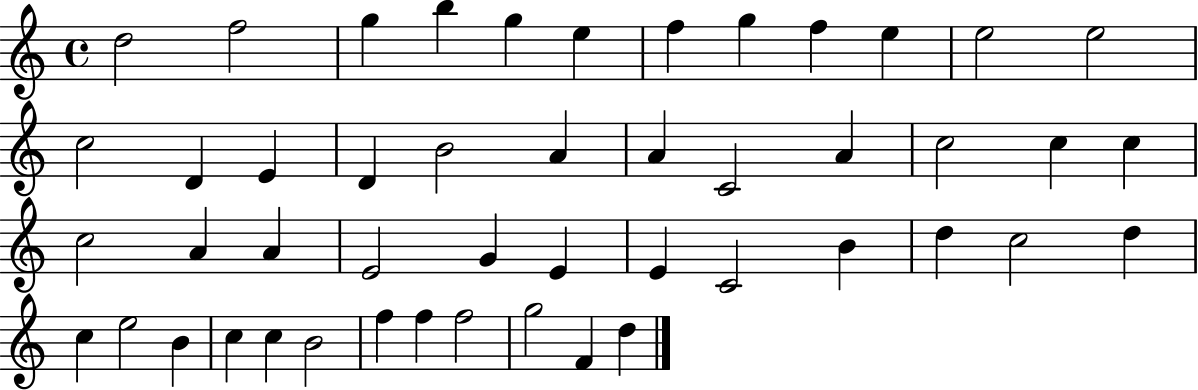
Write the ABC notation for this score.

X:1
T:
M:C
L:1/8
K:C
d4 f4 | g2 b2 g2 e2 | f2 g2 f2 e2 | e4 e4 |
c4 D2 E2 | D2 B4 A2 | A2 C4 A2 | c4 c2 c2 |
c4 A2 A2 | E4 G2 E2 | E2 C4 B2 | d2 c4 d2 |
c2 e4 B2 | c2 c2 B4 | f2 f2 f4 | g4 F2 d2 |]